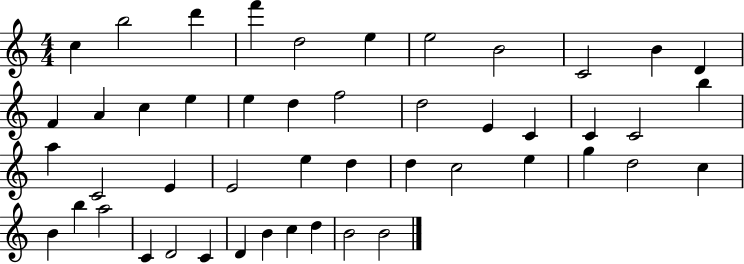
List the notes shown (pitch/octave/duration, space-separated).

C5/q B5/h D6/q F6/q D5/h E5/q E5/h B4/h C4/h B4/q D4/q F4/q A4/q C5/q E5/q E5/q D5/q F5/h D5/h E4/q C4/q C4/q C4/h B5/q A5/q C4/h E4/q E4/h E5/q D5/q D5/q C5/h E5/q G5/q D5/h C5/q B4/q B5/q A5/h C4/q D4/h C4/q D4/q B4/q C5/q D5/q B4/h B4/h